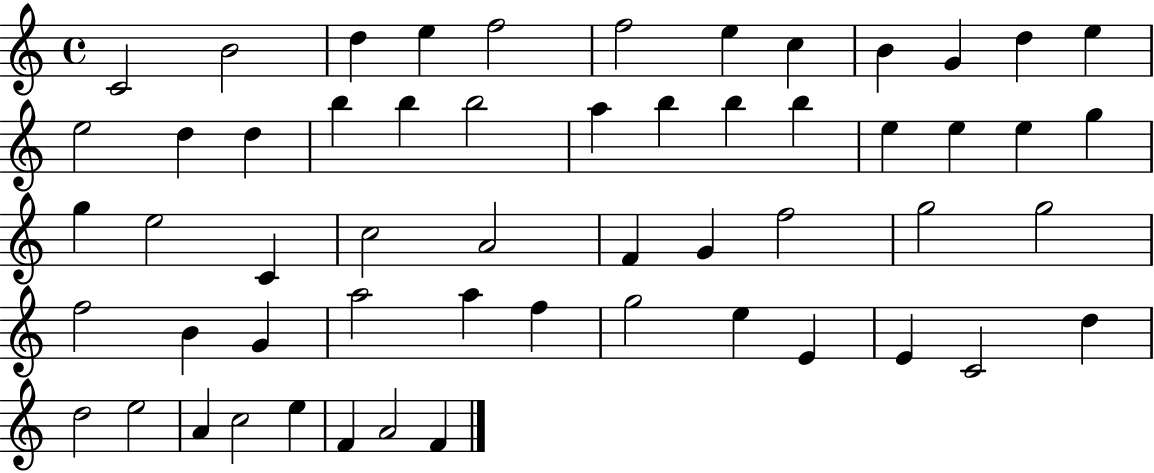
C4/h B4/h D5/q E5/q F5/h F5/h E5/q C5/q B4/q G4/q D5/q E5/q E5/h D5/q D5/q B5/q B5/q B5/h A5/q B5/q B5/q B5/q E5/q E5/q E5/q G5/q G5/q E5/h C4/q C5/h A4/h F4/q G4/q F5/h G5/h G5/h F5/h B4/q G4/q A5/h A5/q F5/q G5/h E5/q E4/q E4/q C4/h D5/q D5/h E5/h A4/q C5/h E5/q F4/q A4/h F4/q